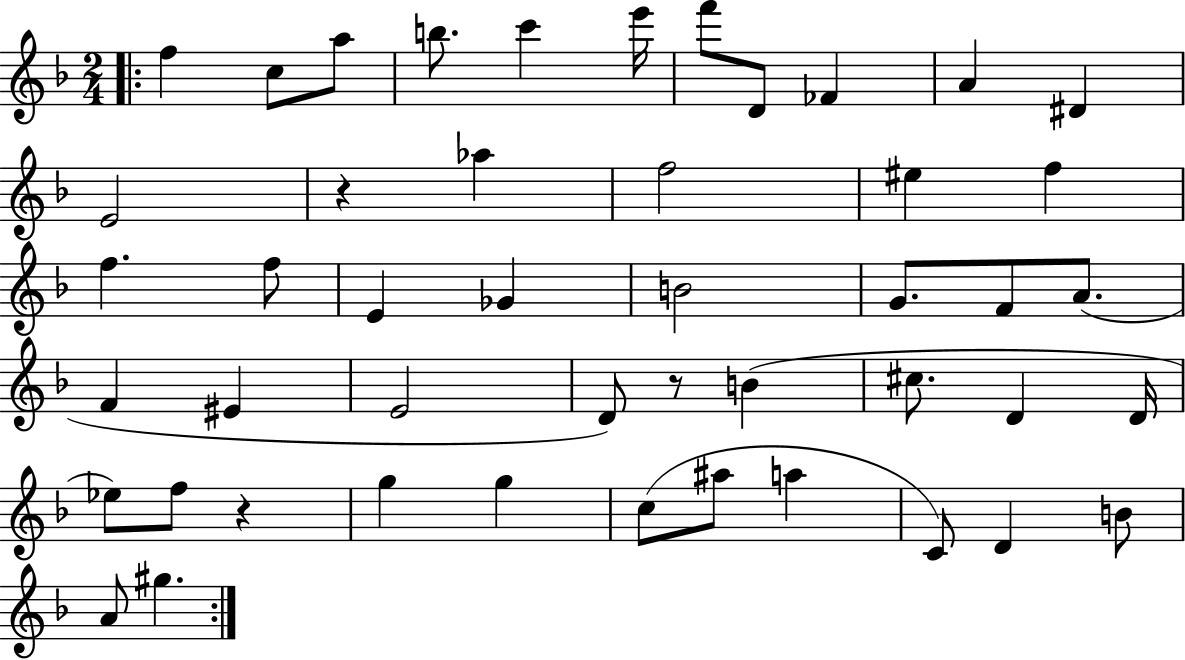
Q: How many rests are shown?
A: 3